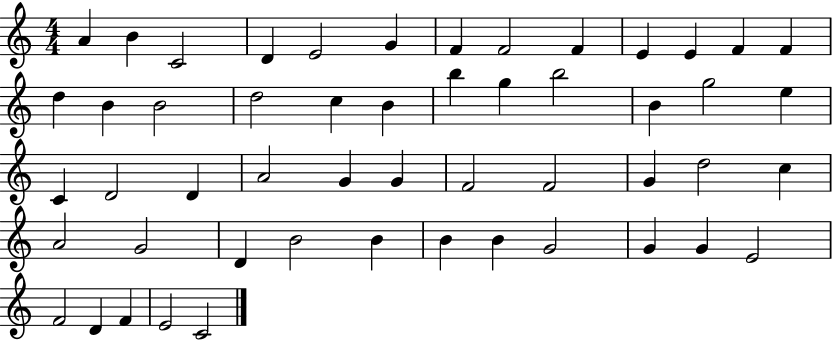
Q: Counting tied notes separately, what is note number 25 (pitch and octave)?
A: E5